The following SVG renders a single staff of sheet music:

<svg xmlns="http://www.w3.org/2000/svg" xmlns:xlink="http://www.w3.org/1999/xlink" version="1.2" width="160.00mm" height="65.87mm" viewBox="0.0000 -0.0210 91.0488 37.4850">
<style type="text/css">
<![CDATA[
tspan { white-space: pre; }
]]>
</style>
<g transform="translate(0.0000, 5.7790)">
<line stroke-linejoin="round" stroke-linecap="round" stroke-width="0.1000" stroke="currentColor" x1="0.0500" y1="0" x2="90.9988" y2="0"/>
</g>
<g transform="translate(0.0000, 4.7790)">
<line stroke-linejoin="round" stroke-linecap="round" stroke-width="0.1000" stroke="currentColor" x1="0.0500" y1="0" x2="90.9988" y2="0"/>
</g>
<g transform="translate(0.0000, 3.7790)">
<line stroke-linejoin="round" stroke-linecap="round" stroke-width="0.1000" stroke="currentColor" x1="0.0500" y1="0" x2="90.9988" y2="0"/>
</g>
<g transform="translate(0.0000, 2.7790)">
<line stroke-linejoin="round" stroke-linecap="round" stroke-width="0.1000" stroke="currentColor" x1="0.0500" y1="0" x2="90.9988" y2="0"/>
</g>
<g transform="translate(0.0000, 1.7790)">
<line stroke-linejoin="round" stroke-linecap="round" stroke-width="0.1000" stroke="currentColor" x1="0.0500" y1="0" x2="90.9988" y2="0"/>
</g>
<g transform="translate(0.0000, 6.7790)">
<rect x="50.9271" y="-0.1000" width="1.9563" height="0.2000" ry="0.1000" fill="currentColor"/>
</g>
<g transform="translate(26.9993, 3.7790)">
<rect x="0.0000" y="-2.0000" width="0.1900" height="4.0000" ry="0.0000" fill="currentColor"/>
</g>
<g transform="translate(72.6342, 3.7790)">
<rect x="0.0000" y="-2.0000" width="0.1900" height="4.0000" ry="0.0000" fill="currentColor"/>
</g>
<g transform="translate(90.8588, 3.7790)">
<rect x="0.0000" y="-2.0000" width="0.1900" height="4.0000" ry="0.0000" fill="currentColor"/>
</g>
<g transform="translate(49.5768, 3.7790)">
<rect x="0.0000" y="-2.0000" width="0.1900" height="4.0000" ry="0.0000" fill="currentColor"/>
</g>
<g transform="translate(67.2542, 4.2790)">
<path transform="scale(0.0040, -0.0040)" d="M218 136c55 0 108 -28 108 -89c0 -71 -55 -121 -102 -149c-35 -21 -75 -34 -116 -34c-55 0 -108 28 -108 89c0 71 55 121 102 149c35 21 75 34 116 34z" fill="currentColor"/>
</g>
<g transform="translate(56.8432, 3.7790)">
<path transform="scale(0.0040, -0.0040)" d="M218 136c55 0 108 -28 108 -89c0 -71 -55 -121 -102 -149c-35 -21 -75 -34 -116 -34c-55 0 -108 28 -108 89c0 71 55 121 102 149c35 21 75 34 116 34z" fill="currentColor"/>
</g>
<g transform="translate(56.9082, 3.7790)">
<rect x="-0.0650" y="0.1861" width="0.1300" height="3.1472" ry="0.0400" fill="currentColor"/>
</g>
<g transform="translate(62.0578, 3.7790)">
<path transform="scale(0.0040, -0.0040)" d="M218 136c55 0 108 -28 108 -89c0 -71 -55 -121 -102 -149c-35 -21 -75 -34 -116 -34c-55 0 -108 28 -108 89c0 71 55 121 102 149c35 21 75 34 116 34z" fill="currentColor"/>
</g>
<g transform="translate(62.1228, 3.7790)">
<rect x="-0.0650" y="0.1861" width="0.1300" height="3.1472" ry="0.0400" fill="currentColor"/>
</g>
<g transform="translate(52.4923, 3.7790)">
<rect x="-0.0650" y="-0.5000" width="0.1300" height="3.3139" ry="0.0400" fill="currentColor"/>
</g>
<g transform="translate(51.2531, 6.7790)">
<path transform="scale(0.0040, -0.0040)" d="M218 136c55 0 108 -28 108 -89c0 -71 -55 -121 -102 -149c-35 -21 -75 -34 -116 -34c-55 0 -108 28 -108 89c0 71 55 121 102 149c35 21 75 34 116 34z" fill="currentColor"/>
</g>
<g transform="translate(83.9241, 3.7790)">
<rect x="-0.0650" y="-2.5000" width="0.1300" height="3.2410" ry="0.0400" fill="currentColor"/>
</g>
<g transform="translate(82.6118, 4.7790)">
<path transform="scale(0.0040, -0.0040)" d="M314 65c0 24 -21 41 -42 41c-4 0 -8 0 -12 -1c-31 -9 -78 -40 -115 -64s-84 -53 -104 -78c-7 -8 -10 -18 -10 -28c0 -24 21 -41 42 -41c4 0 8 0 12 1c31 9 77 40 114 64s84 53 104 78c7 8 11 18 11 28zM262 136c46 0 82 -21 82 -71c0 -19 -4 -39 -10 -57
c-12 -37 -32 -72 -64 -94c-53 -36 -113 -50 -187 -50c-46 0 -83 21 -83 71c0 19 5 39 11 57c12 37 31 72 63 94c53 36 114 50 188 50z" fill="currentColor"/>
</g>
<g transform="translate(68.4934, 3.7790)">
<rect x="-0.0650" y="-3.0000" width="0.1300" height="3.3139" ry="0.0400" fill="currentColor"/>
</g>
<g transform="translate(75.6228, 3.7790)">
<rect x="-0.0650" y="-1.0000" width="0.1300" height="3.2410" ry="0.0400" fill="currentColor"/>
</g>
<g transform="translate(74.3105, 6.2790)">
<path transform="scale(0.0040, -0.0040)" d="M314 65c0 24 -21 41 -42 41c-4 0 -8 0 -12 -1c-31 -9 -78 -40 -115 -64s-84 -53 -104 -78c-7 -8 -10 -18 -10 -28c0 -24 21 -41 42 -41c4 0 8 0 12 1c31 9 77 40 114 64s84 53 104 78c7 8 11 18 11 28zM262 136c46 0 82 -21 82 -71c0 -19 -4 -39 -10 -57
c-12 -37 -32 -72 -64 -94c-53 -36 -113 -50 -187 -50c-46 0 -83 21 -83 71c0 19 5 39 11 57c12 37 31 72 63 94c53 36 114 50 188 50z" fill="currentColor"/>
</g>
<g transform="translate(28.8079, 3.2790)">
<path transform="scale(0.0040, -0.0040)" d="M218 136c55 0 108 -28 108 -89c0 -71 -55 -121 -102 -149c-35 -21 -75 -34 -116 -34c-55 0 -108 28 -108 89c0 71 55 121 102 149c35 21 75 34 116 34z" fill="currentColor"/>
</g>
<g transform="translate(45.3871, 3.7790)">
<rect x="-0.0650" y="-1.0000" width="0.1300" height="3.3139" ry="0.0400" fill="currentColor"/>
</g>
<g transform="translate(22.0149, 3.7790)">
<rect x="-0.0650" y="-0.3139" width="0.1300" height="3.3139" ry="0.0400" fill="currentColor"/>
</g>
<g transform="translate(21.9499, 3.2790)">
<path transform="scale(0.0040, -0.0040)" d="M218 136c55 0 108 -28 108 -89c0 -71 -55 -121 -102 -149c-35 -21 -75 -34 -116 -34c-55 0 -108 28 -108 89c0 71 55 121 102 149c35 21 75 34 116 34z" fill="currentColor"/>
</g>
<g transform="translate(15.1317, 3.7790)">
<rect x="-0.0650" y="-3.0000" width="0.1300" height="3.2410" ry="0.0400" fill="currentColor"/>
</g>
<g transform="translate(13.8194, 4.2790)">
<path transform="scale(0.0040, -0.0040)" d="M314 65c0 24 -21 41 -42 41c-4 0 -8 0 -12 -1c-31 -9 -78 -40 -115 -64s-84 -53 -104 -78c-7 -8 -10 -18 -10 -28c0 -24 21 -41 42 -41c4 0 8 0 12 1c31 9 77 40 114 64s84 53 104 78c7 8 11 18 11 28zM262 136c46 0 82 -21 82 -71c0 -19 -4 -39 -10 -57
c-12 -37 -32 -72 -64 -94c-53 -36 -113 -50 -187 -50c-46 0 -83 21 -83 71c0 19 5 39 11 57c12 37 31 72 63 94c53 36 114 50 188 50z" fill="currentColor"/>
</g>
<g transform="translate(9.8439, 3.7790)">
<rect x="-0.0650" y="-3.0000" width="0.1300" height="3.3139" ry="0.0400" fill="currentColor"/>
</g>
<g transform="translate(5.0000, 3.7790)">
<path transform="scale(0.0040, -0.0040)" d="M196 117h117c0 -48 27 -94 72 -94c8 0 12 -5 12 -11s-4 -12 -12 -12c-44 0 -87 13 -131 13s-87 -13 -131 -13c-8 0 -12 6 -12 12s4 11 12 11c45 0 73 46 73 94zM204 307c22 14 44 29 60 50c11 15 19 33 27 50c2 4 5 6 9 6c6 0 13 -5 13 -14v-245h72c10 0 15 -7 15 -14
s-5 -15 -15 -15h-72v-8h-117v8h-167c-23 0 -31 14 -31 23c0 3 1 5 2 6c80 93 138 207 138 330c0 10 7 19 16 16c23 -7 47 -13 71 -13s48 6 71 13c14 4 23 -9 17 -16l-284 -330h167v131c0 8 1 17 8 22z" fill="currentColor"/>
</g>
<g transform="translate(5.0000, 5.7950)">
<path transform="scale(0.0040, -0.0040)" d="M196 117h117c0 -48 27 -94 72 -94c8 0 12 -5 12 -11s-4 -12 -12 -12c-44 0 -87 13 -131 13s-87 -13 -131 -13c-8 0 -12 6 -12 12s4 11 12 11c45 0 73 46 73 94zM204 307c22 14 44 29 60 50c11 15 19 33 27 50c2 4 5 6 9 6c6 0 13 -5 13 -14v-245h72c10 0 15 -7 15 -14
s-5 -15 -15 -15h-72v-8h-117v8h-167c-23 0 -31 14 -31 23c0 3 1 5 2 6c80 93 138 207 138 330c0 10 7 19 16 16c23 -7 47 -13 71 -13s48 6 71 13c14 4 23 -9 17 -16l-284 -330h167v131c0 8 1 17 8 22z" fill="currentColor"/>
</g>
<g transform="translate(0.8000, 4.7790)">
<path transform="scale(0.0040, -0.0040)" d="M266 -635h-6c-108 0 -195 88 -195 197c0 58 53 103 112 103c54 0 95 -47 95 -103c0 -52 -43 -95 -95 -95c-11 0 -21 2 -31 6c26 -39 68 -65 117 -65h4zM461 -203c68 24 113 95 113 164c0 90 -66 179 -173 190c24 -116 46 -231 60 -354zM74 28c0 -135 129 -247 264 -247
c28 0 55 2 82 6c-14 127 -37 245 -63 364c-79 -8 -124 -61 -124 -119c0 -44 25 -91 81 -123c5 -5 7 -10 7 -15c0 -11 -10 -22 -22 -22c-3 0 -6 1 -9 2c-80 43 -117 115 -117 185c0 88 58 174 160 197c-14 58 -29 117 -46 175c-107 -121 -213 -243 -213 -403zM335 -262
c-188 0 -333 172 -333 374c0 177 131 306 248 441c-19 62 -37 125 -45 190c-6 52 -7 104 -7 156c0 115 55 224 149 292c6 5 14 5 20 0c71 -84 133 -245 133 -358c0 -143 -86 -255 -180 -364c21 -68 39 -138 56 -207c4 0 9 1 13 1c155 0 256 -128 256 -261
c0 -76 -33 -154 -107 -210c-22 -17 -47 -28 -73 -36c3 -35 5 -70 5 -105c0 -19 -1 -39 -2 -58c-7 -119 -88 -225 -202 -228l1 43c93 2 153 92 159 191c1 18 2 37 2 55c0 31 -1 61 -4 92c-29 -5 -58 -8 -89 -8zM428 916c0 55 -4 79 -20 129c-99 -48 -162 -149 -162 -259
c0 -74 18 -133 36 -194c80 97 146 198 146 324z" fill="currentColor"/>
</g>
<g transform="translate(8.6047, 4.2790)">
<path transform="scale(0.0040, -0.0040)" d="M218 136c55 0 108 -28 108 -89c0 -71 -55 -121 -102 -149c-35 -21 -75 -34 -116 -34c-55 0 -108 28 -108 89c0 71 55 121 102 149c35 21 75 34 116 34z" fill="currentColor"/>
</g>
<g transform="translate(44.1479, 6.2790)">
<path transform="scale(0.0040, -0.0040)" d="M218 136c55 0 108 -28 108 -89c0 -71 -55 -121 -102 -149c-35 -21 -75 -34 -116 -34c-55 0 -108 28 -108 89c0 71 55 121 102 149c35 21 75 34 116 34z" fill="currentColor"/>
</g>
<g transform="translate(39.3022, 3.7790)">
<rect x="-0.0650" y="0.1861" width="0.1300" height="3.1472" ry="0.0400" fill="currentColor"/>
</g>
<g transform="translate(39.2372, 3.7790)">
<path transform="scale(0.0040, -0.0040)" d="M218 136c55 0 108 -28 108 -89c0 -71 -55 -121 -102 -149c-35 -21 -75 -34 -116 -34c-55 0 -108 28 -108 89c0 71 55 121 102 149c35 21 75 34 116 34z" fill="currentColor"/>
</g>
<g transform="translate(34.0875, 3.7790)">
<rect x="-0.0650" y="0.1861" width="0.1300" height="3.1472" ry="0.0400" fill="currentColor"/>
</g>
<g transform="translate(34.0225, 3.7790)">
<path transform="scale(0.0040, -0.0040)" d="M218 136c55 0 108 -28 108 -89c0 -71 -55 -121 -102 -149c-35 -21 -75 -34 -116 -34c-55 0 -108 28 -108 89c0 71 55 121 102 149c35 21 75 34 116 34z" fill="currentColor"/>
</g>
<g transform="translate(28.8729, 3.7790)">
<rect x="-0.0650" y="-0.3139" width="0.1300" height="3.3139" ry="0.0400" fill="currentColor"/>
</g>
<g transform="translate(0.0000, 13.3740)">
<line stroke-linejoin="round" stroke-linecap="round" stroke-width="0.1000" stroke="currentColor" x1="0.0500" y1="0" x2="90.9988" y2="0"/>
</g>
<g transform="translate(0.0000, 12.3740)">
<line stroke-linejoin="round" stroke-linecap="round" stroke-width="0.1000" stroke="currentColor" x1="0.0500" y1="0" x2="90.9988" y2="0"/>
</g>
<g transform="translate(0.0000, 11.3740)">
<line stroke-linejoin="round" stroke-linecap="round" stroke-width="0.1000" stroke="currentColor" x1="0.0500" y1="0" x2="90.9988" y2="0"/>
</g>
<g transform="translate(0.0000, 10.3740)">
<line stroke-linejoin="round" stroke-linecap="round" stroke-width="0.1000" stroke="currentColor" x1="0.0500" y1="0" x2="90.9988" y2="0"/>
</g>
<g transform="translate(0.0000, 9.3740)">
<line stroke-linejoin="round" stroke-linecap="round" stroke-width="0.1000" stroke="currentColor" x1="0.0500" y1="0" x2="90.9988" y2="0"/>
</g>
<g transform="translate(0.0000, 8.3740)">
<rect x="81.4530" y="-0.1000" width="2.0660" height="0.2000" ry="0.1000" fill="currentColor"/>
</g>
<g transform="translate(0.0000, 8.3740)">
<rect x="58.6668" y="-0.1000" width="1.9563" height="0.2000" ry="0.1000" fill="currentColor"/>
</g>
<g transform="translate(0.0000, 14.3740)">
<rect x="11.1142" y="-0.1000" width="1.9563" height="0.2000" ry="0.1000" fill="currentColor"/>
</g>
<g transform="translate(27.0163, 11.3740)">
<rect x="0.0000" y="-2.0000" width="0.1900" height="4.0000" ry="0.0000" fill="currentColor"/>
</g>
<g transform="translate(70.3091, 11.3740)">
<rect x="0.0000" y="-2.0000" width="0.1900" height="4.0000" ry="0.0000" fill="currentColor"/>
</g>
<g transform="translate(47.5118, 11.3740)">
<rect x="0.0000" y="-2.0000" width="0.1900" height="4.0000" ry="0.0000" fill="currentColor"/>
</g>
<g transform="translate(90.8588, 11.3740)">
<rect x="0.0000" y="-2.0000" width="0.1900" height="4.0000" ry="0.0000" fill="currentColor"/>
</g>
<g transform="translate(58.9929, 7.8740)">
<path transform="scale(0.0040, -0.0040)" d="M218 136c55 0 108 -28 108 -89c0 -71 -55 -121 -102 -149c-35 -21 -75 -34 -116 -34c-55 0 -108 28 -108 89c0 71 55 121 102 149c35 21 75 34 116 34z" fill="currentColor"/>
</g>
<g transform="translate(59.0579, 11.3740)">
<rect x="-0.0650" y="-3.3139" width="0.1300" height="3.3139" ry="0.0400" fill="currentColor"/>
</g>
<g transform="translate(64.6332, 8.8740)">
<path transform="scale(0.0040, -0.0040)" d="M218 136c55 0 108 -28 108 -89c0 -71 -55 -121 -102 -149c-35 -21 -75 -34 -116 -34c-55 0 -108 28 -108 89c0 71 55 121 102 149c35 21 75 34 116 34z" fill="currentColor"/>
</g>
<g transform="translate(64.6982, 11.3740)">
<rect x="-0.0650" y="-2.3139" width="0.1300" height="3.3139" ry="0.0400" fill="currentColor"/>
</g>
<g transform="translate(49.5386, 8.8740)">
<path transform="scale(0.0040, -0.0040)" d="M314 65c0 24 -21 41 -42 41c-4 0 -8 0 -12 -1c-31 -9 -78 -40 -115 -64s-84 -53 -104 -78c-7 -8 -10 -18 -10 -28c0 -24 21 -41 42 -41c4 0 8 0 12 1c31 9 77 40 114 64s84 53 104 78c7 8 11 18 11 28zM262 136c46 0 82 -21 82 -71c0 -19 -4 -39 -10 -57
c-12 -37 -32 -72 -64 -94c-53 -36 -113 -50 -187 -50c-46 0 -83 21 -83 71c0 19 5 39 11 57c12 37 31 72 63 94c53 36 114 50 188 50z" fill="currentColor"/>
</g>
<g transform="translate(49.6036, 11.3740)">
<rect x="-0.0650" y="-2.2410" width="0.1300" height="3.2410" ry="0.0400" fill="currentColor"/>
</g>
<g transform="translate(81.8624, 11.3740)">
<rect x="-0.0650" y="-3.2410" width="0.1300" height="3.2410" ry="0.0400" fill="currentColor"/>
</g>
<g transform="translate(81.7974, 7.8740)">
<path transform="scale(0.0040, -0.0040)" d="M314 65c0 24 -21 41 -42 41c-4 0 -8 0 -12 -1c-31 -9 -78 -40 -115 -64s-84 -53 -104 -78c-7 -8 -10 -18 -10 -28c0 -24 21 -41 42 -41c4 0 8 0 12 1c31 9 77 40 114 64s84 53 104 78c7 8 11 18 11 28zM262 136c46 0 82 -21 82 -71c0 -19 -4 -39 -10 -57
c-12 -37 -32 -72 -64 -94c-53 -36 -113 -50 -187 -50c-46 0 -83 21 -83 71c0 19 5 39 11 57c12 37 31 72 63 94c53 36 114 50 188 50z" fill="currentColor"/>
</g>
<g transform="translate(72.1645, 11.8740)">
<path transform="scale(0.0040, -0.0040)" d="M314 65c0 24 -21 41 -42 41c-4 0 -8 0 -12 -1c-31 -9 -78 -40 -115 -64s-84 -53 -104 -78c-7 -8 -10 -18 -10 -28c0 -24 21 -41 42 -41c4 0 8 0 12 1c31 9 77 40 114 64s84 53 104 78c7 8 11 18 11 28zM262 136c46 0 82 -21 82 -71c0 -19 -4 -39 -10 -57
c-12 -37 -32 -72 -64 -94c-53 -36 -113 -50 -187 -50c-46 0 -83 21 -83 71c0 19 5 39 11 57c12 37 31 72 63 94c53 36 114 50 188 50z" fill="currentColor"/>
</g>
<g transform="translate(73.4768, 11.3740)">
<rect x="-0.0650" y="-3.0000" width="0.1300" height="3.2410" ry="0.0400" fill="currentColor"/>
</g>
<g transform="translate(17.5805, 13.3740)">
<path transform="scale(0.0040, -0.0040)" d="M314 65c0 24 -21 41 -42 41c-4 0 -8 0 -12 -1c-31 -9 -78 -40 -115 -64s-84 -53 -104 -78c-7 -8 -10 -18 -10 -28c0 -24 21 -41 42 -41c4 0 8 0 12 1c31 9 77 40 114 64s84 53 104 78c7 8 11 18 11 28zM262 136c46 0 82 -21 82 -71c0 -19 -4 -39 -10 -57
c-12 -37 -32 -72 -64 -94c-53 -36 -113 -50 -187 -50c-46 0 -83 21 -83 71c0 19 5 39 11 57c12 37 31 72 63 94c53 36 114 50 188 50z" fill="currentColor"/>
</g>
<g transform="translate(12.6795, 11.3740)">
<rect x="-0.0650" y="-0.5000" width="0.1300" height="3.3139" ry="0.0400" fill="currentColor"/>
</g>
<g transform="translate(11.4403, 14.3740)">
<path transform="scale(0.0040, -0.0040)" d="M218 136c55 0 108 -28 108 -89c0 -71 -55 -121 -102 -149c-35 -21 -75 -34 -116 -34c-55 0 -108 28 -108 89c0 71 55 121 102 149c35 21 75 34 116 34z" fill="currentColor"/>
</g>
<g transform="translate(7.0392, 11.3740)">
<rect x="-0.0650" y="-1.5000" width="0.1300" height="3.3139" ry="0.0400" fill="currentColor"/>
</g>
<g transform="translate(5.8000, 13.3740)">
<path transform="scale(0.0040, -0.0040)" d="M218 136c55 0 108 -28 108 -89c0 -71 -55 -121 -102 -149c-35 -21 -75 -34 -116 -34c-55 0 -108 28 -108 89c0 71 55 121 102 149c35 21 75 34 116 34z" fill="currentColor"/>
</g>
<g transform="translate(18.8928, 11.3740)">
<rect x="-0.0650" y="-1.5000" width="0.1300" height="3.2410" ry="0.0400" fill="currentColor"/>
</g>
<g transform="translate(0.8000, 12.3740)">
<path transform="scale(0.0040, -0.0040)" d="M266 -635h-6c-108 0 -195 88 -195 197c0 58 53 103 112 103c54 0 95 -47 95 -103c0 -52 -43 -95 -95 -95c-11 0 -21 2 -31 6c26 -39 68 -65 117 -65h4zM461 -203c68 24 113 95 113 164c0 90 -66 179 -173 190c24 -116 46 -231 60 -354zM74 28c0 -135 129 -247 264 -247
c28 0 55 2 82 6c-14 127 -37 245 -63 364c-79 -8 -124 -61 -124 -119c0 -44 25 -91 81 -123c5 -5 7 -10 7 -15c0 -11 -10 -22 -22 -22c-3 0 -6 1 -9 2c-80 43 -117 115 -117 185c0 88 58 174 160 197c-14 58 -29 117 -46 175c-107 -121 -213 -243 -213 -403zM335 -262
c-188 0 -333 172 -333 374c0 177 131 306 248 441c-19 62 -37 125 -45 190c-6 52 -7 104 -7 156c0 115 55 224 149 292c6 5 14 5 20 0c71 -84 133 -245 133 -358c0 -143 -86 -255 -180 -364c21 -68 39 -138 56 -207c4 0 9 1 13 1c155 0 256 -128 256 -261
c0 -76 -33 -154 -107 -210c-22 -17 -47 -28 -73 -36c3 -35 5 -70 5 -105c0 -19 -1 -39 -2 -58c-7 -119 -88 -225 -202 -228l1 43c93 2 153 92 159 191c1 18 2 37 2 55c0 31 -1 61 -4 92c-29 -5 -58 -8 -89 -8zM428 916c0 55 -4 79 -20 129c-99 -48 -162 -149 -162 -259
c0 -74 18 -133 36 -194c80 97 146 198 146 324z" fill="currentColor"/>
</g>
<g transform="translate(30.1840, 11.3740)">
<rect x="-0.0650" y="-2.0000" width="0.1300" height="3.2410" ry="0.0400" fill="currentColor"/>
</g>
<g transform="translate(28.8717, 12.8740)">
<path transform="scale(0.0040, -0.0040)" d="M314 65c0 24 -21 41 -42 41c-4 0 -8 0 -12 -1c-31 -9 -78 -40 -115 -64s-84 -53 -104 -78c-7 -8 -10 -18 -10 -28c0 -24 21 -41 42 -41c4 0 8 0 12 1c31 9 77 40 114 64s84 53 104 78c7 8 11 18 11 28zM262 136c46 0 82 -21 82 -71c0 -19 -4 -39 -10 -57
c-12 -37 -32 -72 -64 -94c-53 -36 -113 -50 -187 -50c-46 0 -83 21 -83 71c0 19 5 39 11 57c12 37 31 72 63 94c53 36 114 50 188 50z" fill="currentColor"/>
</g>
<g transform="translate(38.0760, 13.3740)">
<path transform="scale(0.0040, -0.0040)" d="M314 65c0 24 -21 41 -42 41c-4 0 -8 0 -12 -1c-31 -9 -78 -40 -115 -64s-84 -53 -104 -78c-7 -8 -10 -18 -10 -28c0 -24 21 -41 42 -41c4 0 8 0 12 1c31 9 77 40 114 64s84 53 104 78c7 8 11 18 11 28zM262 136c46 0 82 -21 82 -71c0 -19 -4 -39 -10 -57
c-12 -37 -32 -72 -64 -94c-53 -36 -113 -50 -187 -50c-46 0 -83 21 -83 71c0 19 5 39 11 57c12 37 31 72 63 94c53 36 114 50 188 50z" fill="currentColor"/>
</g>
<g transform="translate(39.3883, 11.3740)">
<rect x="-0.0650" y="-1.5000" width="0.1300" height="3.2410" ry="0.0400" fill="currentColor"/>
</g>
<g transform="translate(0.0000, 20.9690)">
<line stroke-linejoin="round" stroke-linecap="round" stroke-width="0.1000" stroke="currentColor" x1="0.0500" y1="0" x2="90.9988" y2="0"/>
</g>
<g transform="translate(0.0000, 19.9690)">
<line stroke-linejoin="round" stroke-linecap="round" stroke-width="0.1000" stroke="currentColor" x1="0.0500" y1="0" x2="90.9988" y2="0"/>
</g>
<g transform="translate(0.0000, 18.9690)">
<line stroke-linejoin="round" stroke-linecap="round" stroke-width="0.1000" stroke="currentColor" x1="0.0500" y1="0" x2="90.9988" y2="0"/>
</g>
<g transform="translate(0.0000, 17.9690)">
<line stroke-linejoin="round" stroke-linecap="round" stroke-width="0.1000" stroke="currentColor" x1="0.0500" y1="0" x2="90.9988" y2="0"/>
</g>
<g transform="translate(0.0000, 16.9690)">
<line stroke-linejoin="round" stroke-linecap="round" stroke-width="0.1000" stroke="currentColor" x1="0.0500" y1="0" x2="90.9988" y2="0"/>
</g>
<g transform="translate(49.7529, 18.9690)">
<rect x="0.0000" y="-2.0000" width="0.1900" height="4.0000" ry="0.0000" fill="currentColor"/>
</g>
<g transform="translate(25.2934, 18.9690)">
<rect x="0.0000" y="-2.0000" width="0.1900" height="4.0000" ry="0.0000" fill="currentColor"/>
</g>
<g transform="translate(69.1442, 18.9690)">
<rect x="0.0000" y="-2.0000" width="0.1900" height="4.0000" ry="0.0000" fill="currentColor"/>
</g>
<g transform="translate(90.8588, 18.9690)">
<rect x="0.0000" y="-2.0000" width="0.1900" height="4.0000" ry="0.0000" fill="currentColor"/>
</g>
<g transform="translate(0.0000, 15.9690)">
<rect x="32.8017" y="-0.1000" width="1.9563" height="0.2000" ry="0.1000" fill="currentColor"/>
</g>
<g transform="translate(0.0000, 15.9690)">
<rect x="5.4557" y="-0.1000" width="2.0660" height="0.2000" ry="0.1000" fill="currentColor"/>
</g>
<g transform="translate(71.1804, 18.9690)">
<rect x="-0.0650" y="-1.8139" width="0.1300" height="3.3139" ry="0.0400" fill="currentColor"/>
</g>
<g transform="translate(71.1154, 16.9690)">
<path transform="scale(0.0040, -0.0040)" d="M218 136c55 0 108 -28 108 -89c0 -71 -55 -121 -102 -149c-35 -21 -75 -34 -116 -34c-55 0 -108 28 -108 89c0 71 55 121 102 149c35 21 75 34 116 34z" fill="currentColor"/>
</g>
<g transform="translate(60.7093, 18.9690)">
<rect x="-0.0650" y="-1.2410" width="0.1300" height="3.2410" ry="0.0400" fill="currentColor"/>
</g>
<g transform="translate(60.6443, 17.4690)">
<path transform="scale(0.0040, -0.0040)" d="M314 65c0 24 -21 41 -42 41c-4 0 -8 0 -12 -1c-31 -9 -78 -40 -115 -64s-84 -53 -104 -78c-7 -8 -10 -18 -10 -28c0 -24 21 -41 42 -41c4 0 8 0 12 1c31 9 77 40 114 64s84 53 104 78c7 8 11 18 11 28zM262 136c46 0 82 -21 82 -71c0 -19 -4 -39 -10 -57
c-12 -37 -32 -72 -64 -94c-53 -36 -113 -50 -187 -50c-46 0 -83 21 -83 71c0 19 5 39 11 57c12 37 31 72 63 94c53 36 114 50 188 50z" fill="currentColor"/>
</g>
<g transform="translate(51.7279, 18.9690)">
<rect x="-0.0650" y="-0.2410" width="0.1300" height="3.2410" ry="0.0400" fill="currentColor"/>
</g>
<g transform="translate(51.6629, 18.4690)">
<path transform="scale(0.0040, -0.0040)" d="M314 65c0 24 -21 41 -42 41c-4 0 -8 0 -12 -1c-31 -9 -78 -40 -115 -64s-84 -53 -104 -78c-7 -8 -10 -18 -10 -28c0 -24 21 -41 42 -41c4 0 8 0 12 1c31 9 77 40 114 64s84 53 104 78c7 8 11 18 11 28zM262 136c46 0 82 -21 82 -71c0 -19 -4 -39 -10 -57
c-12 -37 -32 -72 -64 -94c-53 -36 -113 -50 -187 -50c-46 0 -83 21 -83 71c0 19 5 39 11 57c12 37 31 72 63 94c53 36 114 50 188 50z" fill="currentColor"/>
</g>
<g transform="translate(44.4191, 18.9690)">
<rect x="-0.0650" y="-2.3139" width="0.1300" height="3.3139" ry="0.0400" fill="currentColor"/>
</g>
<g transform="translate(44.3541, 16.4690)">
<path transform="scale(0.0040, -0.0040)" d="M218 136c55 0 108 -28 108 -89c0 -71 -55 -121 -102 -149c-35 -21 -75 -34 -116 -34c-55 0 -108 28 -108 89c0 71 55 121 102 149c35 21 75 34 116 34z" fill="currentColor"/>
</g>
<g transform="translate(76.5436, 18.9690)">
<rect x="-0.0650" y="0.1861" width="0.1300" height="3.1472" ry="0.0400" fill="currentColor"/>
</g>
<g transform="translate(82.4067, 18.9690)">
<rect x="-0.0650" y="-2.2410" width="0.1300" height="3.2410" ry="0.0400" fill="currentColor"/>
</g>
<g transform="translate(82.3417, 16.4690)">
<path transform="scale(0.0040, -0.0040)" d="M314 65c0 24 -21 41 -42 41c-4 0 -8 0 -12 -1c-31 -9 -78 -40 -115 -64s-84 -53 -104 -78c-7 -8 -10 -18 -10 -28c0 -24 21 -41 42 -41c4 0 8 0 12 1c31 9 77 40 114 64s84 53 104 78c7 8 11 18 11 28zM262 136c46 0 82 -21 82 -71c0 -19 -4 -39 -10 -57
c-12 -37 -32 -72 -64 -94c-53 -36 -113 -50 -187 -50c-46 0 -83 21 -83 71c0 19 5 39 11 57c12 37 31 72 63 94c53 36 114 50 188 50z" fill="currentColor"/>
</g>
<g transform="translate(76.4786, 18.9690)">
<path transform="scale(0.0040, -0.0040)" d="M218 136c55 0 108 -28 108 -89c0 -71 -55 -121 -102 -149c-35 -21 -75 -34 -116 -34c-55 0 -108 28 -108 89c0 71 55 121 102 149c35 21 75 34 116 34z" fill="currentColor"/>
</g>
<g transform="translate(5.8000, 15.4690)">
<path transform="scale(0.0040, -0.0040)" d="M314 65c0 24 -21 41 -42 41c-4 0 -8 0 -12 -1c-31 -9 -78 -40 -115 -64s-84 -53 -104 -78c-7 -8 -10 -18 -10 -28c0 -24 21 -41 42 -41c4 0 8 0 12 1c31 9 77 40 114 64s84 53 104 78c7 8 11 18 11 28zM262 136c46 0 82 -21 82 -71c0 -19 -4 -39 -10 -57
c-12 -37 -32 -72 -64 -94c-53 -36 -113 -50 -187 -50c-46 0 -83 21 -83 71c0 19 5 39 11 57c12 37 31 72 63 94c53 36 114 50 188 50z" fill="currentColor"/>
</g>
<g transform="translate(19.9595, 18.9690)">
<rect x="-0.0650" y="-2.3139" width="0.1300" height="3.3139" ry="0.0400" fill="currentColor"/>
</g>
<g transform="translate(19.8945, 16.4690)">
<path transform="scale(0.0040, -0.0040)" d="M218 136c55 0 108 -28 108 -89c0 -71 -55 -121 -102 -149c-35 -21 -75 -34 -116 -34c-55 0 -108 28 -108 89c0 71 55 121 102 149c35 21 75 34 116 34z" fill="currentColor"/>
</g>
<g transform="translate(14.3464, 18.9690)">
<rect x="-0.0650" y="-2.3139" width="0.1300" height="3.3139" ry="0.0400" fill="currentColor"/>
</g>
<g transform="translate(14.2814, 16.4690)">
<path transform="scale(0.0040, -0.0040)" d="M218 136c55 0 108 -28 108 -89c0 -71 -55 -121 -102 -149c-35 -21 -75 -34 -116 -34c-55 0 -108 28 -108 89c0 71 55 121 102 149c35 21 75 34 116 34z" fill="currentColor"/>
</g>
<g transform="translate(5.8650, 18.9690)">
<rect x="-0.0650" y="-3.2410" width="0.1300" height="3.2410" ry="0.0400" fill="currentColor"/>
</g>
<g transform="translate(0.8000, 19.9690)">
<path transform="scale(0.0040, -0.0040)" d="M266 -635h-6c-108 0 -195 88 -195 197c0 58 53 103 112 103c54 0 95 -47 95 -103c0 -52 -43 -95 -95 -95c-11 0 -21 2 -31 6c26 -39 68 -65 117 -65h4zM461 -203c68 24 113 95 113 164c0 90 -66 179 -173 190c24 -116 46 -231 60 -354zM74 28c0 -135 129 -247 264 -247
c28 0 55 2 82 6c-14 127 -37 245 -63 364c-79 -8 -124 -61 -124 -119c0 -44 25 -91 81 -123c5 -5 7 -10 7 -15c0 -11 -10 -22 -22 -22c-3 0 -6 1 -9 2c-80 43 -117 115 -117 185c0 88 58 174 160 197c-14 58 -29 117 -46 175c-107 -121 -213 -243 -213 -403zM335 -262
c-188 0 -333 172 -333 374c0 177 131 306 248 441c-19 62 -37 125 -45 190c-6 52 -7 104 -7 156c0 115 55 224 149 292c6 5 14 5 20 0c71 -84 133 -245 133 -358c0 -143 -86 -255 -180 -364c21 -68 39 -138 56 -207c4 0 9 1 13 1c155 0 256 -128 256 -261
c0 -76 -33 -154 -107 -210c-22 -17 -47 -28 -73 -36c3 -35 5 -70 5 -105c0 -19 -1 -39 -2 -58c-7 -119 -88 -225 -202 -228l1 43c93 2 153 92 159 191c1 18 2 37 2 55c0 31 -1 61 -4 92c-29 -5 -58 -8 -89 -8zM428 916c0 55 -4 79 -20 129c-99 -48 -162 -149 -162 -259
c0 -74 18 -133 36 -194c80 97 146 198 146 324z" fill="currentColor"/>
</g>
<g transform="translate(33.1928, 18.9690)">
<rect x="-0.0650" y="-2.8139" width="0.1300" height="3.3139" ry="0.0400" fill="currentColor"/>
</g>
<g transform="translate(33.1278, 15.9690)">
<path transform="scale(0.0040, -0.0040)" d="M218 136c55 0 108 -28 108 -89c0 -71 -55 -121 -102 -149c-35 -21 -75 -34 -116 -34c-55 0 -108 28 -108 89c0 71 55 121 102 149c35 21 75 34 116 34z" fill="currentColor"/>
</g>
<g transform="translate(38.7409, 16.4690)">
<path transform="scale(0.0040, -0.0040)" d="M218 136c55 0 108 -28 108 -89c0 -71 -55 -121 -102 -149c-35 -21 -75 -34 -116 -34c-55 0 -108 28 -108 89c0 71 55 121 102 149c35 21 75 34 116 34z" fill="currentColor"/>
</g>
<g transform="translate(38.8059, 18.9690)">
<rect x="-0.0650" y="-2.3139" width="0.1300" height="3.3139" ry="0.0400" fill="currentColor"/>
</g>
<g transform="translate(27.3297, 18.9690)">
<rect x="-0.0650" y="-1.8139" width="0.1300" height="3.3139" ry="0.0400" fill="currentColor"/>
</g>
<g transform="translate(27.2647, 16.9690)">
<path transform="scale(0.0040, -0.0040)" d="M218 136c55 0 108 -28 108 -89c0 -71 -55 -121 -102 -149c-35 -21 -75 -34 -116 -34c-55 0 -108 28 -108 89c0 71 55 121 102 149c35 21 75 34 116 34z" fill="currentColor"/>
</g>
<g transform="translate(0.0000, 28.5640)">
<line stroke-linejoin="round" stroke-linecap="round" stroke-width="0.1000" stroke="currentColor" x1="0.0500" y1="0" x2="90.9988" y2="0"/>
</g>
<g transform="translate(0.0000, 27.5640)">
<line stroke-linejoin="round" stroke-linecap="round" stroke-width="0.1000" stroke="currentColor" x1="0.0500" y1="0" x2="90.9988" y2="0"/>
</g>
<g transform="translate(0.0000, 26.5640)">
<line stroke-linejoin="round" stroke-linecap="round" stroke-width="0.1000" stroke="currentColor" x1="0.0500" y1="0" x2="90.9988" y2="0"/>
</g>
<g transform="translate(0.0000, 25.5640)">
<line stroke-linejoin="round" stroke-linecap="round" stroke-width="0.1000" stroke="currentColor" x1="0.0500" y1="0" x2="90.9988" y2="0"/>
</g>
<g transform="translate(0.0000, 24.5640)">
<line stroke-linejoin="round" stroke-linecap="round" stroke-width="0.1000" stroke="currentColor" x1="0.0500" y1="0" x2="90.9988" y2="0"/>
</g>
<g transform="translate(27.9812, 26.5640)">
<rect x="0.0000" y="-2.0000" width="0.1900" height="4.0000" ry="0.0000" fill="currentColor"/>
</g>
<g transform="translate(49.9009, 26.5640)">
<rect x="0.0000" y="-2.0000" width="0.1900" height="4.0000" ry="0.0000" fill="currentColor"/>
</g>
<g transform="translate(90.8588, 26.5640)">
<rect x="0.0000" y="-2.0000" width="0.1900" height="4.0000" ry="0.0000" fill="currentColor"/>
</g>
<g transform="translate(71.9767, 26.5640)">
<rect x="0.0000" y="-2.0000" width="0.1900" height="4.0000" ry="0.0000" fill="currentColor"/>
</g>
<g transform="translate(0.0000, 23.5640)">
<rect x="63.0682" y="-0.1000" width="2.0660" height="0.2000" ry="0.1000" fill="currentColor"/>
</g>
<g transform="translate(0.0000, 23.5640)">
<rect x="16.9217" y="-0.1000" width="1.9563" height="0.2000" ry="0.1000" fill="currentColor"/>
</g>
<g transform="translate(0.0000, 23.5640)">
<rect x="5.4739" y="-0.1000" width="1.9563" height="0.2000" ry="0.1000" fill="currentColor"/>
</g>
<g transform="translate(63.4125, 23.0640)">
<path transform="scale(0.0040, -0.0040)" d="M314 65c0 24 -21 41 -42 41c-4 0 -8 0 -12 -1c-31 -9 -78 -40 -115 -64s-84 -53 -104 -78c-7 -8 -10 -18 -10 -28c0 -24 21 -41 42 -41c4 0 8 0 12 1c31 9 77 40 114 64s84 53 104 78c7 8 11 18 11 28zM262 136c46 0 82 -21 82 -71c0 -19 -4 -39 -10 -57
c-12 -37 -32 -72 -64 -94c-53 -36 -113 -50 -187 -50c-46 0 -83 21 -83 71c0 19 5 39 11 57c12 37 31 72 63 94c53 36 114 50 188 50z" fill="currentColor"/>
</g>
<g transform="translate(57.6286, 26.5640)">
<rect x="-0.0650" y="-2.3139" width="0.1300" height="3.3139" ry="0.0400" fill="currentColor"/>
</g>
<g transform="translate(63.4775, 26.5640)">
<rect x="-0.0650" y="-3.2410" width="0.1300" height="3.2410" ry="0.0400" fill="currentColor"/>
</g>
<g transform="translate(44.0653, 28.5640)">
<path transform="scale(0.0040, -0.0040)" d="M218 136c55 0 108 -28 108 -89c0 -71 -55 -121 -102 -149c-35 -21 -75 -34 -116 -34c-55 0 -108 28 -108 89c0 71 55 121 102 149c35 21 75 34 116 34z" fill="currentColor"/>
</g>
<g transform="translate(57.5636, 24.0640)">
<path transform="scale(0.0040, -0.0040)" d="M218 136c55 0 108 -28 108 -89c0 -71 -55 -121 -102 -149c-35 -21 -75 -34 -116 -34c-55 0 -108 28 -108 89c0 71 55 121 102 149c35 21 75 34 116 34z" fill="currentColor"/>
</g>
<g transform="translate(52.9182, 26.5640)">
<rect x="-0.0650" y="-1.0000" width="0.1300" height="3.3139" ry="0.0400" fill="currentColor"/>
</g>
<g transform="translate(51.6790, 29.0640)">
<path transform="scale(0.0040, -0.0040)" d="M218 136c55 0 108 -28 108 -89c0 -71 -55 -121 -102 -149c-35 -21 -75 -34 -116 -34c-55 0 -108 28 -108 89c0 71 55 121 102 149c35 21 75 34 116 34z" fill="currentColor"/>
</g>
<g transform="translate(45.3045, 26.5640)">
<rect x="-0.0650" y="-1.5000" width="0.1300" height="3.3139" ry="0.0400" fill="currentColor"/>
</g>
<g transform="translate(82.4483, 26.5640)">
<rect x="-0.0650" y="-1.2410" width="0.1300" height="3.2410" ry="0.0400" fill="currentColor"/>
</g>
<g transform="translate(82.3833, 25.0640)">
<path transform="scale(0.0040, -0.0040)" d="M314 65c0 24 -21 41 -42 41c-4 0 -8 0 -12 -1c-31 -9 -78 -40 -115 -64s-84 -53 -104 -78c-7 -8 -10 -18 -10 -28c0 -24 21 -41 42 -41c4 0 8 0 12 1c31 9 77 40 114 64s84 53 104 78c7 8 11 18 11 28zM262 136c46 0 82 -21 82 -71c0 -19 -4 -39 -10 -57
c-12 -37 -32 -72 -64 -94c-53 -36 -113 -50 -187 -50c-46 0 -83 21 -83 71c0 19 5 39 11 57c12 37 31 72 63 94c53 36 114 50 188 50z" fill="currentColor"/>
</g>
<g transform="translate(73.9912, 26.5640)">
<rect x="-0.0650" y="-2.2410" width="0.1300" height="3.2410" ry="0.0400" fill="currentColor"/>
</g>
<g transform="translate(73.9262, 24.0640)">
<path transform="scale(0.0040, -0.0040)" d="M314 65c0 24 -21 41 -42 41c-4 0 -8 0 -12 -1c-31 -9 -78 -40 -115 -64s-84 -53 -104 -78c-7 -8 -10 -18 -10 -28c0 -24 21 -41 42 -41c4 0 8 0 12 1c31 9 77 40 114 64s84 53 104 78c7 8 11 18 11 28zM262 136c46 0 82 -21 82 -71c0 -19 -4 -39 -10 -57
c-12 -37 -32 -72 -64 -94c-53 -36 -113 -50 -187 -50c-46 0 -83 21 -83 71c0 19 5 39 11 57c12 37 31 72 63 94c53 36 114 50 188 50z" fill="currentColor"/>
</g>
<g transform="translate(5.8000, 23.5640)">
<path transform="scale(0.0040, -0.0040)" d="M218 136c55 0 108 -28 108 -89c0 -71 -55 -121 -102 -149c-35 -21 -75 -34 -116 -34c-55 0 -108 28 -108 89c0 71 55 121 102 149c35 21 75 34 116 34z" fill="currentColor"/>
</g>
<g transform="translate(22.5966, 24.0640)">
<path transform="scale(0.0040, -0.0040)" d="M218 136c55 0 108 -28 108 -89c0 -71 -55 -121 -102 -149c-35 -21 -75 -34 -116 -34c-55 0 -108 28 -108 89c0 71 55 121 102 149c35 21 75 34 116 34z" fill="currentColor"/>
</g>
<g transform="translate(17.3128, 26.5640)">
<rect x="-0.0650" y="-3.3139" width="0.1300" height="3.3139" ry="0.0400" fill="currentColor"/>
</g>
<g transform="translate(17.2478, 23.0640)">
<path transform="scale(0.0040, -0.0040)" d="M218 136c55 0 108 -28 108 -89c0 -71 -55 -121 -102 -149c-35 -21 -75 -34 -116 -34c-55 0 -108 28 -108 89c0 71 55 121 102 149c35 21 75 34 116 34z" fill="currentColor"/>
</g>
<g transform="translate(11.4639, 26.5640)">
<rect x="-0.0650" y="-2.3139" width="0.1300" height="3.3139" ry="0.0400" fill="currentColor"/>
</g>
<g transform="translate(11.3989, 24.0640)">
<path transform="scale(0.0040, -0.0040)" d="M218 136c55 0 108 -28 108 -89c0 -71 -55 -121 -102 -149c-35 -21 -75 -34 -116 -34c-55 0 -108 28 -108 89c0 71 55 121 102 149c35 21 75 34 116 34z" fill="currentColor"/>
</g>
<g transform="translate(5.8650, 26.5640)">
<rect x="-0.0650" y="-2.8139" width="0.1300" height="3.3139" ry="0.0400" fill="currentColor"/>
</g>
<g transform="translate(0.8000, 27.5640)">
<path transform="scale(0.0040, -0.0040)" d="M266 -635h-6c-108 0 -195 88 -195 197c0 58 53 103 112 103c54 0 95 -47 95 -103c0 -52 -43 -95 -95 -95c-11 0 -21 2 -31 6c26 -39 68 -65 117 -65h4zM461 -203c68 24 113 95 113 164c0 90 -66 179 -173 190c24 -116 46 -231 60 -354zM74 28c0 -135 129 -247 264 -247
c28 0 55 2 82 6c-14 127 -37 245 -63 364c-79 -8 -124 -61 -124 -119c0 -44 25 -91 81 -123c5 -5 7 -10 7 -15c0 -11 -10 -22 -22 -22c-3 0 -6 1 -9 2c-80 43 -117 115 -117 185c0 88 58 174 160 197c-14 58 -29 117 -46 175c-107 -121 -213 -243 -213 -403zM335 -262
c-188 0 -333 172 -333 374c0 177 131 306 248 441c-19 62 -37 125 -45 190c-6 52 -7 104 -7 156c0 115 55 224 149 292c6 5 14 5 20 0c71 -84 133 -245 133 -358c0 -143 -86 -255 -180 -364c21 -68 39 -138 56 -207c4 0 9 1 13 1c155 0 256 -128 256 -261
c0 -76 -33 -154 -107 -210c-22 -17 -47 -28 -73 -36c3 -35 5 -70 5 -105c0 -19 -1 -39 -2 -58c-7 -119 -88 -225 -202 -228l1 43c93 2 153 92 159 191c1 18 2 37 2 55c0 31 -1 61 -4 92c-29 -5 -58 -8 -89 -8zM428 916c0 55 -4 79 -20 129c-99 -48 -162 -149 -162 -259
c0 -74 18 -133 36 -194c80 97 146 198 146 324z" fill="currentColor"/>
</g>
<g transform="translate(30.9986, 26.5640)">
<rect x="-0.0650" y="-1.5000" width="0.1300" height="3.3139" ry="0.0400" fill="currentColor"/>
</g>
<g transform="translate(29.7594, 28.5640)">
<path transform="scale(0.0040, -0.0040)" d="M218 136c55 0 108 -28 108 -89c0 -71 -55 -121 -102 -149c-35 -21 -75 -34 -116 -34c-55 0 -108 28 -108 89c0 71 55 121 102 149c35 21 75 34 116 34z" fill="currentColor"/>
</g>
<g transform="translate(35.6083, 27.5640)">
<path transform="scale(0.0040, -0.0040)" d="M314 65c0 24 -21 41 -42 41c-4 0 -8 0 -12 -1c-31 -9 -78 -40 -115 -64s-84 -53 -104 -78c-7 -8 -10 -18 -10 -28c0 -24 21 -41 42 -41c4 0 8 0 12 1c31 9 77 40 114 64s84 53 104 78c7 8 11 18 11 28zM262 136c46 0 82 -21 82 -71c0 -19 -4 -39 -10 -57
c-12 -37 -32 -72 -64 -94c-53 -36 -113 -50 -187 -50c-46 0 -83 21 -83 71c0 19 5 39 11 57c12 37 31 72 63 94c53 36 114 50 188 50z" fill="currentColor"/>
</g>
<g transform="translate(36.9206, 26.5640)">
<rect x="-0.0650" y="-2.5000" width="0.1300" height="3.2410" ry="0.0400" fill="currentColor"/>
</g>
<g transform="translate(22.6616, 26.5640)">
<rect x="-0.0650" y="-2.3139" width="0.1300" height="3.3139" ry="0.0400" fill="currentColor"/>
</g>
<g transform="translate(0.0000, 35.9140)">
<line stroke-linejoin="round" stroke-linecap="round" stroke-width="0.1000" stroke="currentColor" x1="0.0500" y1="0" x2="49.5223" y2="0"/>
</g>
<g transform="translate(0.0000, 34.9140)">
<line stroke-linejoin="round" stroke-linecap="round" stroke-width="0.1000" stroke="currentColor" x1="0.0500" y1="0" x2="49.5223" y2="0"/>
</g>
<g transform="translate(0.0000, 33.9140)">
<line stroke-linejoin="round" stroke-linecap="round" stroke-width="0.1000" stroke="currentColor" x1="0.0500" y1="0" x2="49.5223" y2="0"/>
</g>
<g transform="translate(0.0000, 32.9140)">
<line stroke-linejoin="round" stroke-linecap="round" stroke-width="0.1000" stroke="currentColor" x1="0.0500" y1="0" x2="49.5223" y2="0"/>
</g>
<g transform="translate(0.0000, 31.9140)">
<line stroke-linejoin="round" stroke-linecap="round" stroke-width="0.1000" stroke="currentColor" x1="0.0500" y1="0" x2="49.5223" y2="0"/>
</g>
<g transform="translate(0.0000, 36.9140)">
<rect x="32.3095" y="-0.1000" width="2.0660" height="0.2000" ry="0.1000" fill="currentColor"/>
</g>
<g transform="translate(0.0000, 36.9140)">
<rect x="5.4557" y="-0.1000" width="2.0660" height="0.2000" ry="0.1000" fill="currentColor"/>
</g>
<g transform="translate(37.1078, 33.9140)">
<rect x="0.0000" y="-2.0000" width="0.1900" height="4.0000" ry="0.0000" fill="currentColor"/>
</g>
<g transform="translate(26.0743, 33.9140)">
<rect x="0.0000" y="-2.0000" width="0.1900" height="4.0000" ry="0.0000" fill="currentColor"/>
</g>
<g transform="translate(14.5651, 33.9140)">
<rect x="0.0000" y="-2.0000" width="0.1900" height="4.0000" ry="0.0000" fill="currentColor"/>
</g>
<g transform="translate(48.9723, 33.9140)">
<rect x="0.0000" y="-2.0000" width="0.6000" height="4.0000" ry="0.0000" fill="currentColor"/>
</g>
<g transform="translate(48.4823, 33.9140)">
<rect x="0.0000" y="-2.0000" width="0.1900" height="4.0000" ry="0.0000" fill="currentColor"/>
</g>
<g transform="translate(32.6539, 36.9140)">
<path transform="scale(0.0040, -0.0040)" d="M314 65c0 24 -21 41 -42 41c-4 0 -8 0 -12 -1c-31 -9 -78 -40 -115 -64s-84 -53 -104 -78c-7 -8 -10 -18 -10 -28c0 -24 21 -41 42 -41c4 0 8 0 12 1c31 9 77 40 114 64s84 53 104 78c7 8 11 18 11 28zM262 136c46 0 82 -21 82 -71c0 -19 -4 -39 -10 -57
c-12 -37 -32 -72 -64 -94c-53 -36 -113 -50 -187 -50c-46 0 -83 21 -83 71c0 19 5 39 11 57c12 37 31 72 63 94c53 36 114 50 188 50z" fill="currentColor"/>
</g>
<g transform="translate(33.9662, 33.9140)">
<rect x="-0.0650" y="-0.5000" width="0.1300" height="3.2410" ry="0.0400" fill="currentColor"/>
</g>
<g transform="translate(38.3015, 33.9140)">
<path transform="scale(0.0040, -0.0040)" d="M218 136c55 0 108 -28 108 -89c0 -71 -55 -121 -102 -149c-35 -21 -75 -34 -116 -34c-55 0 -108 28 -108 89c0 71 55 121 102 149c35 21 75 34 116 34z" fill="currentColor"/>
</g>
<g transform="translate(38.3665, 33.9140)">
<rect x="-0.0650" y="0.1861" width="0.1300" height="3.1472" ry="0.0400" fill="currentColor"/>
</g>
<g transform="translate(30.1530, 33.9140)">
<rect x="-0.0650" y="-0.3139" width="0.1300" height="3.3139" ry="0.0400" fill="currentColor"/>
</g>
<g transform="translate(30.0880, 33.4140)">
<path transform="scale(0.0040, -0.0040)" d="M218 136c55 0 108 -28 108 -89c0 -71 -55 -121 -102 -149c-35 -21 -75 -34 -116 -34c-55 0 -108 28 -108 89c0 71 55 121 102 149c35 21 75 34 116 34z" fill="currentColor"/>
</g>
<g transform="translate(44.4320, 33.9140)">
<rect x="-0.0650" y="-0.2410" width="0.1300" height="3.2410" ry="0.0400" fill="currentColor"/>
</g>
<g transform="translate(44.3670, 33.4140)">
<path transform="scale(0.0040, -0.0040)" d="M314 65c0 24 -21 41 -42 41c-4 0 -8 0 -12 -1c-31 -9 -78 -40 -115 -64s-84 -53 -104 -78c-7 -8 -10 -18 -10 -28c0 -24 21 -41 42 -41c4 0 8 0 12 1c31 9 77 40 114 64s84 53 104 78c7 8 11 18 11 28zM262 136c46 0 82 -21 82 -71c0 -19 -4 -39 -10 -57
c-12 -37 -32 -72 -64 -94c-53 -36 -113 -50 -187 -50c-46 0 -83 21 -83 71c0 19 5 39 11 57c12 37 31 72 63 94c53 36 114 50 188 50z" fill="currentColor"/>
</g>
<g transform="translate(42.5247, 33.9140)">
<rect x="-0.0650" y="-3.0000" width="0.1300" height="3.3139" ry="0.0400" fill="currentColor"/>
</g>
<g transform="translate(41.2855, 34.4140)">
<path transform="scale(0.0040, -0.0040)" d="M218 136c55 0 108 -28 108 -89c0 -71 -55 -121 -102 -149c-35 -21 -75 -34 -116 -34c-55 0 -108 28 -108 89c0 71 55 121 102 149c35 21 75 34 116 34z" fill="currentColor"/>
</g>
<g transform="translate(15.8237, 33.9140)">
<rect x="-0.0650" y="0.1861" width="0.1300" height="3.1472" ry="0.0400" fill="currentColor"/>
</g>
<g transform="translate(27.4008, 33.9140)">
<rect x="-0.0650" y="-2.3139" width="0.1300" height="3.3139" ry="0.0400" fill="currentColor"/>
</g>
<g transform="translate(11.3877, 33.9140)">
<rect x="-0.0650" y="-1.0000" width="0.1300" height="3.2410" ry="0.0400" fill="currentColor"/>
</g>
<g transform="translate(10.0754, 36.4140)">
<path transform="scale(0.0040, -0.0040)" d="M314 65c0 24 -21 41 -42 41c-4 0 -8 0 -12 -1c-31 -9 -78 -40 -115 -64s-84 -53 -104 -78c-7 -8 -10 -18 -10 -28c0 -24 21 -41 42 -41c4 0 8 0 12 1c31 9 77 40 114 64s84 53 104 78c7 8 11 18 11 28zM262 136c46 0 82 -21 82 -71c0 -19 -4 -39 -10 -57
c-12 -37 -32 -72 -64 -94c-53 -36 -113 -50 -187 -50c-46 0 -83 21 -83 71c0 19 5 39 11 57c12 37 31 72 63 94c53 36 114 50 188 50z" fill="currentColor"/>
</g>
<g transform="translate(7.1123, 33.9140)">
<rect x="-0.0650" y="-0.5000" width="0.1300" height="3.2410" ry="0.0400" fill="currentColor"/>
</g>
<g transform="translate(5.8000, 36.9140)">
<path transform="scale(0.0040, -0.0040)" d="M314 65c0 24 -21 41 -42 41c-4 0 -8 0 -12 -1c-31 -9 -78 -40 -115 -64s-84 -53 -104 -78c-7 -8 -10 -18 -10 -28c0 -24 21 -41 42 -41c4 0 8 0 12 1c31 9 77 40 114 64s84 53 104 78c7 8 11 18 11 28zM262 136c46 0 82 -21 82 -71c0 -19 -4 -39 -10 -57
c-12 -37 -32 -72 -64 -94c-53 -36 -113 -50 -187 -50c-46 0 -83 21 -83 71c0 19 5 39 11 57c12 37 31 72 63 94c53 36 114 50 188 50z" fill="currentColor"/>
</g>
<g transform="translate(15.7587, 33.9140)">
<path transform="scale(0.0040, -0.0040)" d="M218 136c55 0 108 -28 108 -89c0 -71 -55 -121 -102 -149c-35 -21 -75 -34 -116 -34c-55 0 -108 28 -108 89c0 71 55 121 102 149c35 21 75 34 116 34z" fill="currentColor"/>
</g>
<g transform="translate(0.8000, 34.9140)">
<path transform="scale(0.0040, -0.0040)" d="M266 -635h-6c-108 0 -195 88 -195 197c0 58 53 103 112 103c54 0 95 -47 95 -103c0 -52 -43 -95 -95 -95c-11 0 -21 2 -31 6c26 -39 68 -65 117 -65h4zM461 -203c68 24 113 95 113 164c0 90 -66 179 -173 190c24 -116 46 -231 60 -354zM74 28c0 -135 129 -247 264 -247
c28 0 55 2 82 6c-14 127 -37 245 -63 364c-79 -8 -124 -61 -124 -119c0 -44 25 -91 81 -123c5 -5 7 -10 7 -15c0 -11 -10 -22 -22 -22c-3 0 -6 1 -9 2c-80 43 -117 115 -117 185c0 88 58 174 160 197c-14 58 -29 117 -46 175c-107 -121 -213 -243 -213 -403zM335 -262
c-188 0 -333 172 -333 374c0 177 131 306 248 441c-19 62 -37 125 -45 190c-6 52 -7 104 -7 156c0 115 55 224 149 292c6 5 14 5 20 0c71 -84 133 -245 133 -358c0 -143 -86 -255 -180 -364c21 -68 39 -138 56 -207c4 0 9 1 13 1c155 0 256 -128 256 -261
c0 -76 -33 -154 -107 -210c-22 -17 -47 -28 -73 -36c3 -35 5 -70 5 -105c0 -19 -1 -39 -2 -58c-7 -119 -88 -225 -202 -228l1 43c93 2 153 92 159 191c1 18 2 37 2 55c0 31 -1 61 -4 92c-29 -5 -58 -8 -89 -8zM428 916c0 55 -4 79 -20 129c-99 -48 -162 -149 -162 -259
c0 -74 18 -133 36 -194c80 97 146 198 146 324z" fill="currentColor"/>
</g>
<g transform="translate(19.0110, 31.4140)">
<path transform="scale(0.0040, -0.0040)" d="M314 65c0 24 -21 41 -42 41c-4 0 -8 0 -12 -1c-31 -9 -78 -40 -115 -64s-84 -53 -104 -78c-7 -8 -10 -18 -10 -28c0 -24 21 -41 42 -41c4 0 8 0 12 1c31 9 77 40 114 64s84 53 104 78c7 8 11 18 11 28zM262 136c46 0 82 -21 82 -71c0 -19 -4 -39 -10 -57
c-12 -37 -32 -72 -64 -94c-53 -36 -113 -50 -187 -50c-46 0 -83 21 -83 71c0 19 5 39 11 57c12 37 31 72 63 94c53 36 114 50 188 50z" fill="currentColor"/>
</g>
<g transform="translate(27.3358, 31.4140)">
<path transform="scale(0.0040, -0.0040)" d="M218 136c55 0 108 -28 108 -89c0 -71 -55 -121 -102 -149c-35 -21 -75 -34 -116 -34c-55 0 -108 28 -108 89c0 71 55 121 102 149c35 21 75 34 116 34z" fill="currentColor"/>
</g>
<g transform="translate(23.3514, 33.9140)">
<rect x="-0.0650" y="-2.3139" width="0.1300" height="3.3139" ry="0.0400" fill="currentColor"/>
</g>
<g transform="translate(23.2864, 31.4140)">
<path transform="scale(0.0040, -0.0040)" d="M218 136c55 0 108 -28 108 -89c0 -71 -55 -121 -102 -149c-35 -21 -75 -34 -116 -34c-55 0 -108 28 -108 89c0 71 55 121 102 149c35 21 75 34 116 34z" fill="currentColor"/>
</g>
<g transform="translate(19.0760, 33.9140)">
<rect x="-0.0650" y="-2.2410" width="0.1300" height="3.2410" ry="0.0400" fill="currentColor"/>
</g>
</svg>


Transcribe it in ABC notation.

X:1
T:
M:4/4
L:1/8
K:C
A2 A4 c2 | c2 B2 B2 D2 | C2 B2 B2 A2 | D4 G4 |
E2 C2 E4 | F4 E4 | g4 b2 g2 | A4 b4 |
b4 g2 g2 | f2 a2 g2 g2 | c4 e4 | f2 B2 g4 |
a2 g2 b2 g2 | E2 G4 E2 | D2 g2 b4 | g4 e4 |
C4 D4 | B2 g4 g2 | g2 c2 C4 | B2 A2 c4 |]